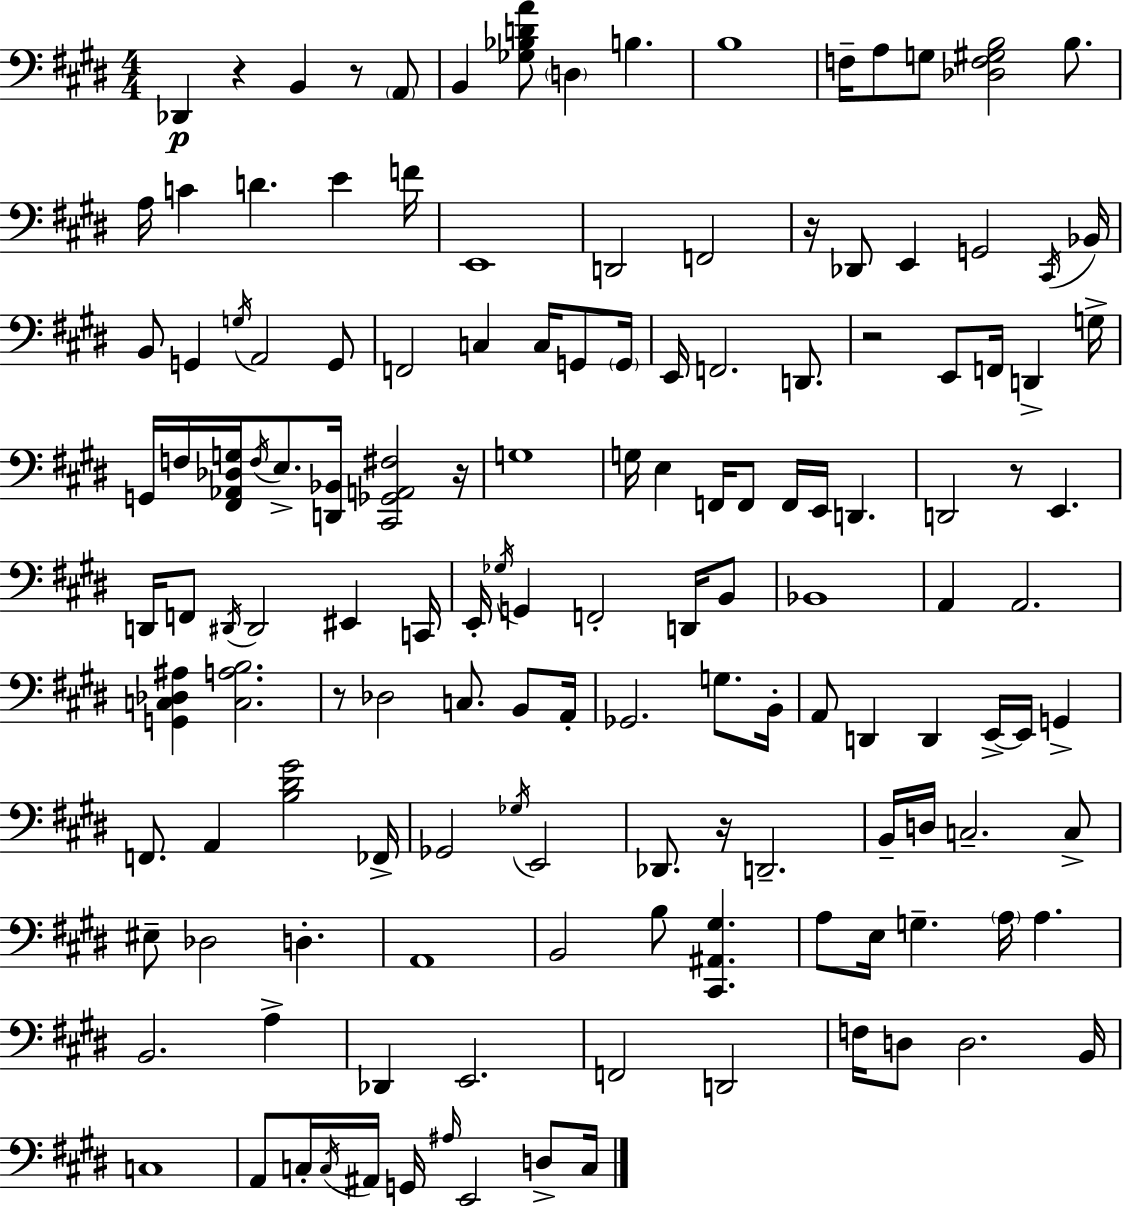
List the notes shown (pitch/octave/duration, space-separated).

Db2/q R/q B2/q R/e A2/e B2/q [Gb3,Bb3,D4,A4]/e D3/q B3/q. B3/w F3/s A3/e G3/e [Db3,F3,G#3,B3]/h B3/e. A3/s C4/q D4/q. E4/q F4/s E2/w D2/h F2/h R/s Db2/e E2/q G2/h {C#2/s} Bb2/s B2/e G2/q {G3/s} A2/h G2/e F2/h C3/q C3/s G2/e G2/s E2/s F2/h. D2/e. R/h E2/e F2/s D2/q G3/s G2/s F3/s [F#2,Ab2,Db3,G3]/s {F3/s} E3/e. [D2,Bb2]/s [C#2,Gb2,A2,F#3]/h R/s G3/w G3/s E3/q F2/s F2/e F2/s E2/s D2/q. D2/h R/e E2/q. D2/s F2/e {D#2/s} D#2/h E#2/q C2/s E2/s {Gb3/s} G2/q F2/h D2/s B2/e Bb2/w A2/q A2/h. [G2,C3,Db3,A#3]/q [C3,A3,B3]/h. R/e Db3/h C3/e. B2/e A2/s Gb2/h. G3/e. B2/s A2/e D2/q D2/q E2/s E2/s G2/q F2/e. A2/q [B3,D#4,G#4]/h Fb2/s Gb2/h {Gb3/s} E2/h Db2/e. R/s D2/h. B2/s D3/s C3/h. C3/e E#3/e Db3/h D3/q. A2/w B2/h B3/e [C#2,A#2,G#3]/q. A3/e E3/s G3/q. A3/s A3/q. B2/h. A3/q Db2/q E2/h. F2/h D2/h F3/s D3/e D3/h. B2/s C3/w A2/e C3/s {C3/s} A#2/s G2/s {A#3/s} E2/h D3/e C3/s